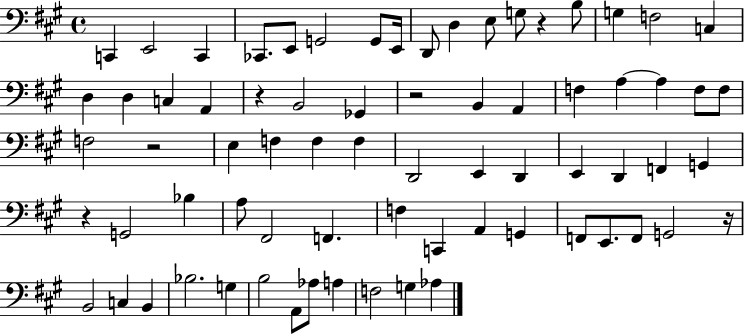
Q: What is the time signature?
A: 4/4